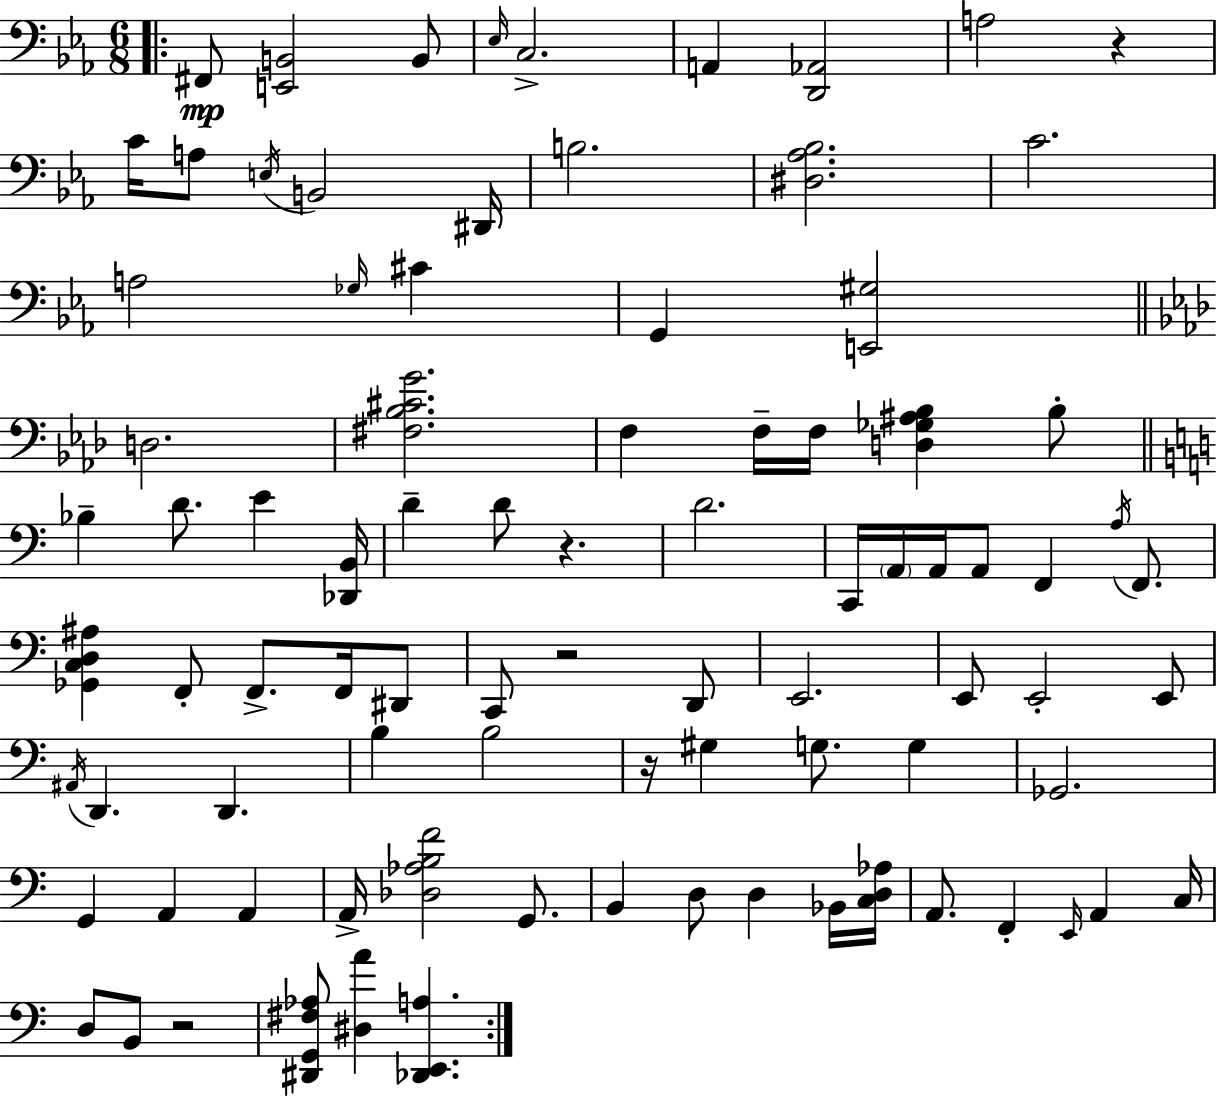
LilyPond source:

{
  \clef bass
  \numericTimeSignature
  \time 6/8
  \key c \minor
  \repeat volta 2 { \bar ".|:" fis,8\mp <e, b,>2 b,8 | \grace { ees16 } c2.-> | a,4 <d, aes,>2 | a2 r4 | \break c'16 a8 \acciaccatura { e16 } b,2 dis,16 | b2. | <dis aes bes>2. | c'2. | \break a2 \grace { ges16 } cis'4 | g,4 <e, gis>2 | \bar "||" \break \key aes \major d2. | <fis bes cis' g'>2. | f4 f16-- f16 <d ges ais bes>4 bes8-. | \bar "||" \break \key c \major bes4-- d'8. e'4 <des, b,>16 | d'4-- d'8 r4. | d'2. | c,16 \parenthesize a,16 a,16 a,8 f,4 \acciaccatura { a16 } f,8. | \break <ges, c d ais>4 f,8-. f,8.-> f,16 dis,8 | c,8 r2 d,8 | e,2. | e,8 e,2-. e,8 | \break \acciaccatura { ais,16 } d,4. d,4. | b4 b2 | r16 gis4 g8. g4 | ges,2. | \break g,4 a,4 a,4 | a,16-> <des aes b f'>2 g,8. | b,4 d8 d4 bes,16 <c d aes>16 | a,8. f,4-. \grace { e,16 } a,4 c16 | \break d8 b,8 r2 | <dis, g, fis aes>8 <dis a'>4 <des, e, a>4. | }
}